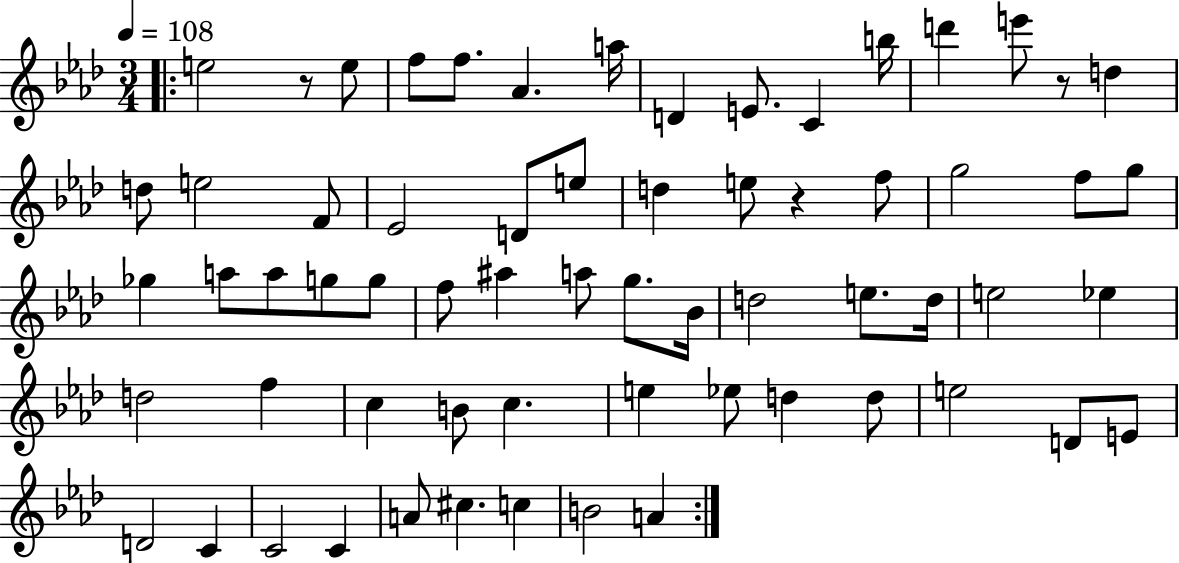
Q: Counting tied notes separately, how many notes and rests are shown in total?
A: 64